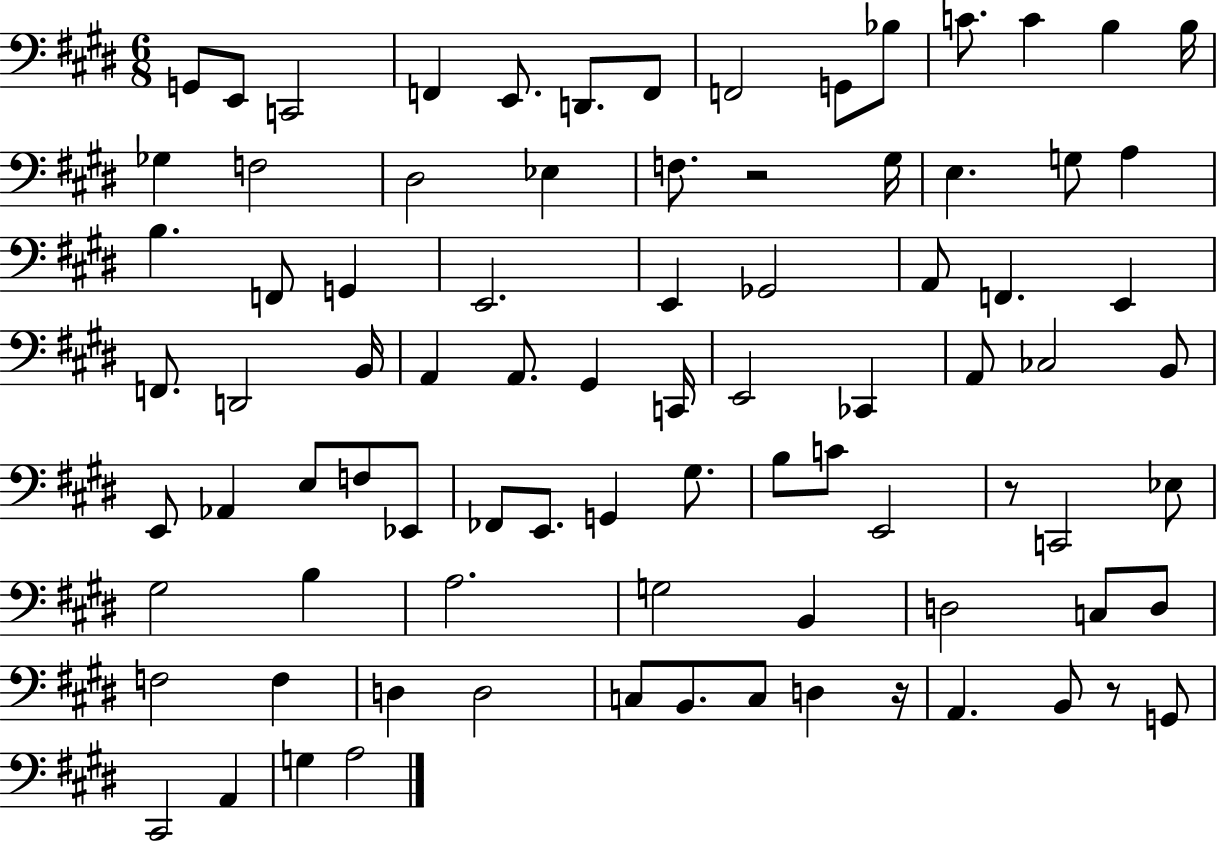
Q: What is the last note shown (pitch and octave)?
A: A3